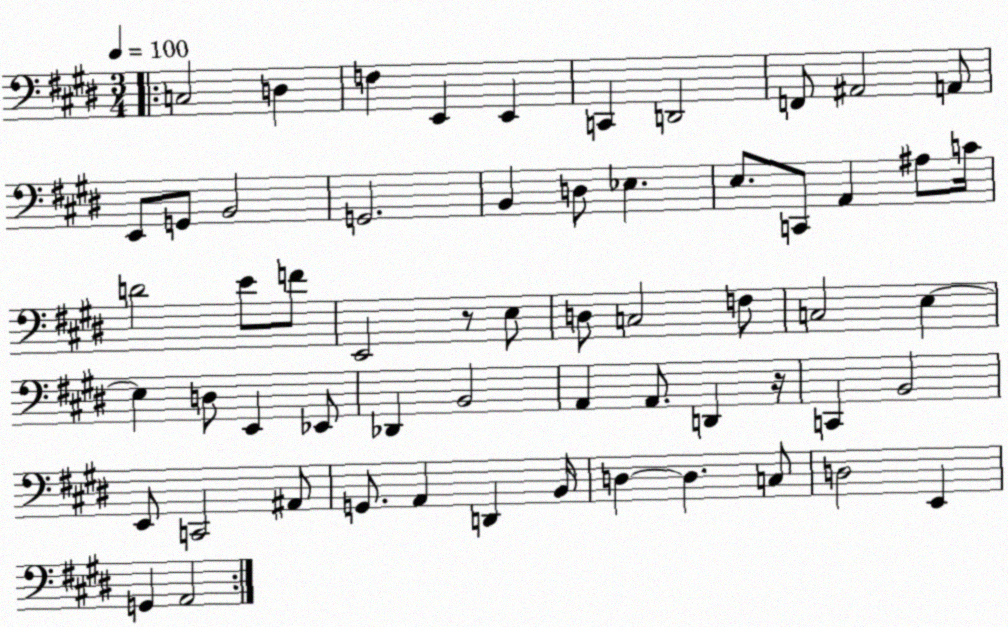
X:1
T:
M:3/4
L:1/8
Q:1/4=100
K:E clef=bass
|: =C,4 =D,2 | =F,2 E,,2 E,,2 | =C,,2 =D,,4 | =F,, ^A,,4 =A,, |
E,, =G,, B,,4 | =G,,6 | B,,2 =D, _E,3 | E,3/2 =C,, A,,2 ^A, =C/2 |
=D4 E =F | E,,4 z E, | =D, =C,4 =F, | =C,4 E,2- |
E,2 =D, E,,2 _E,, | _D,,2 B,,4 | A,,2 A,,3/2 =D,,2 z/2 | =C,,2 B,,4 |
E,, =C,,4 ^A,, | =G,,3/2 A,,2 =D,,2 B,,/2 | =D,2- =D,3 =C, | =D,4 E,,2 |
=G,,2 A,,4 :|